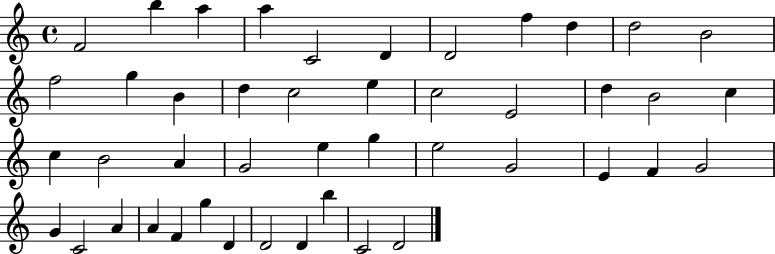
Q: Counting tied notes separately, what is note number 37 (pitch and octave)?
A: A4